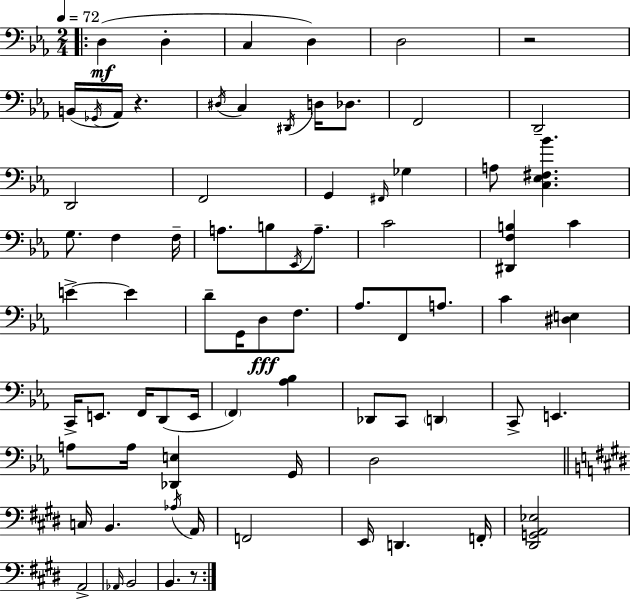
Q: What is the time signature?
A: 2/4